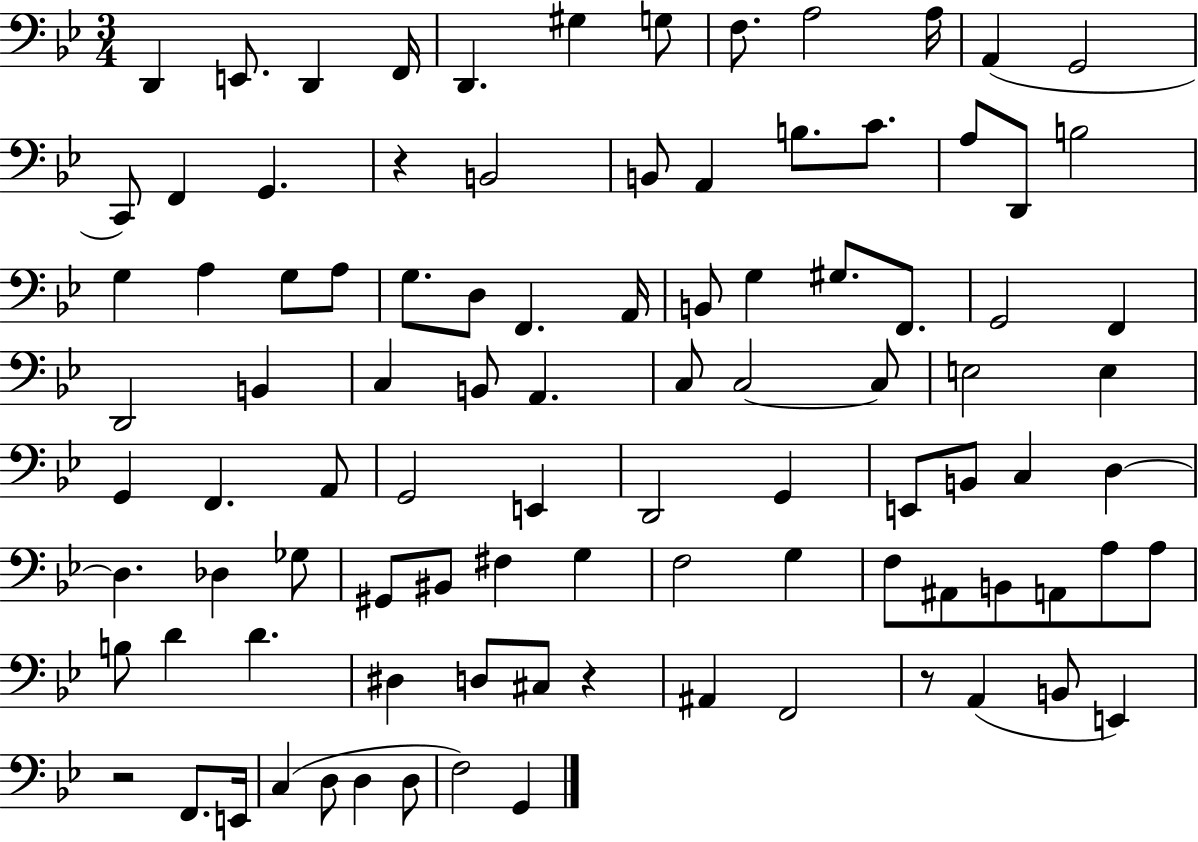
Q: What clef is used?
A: bass